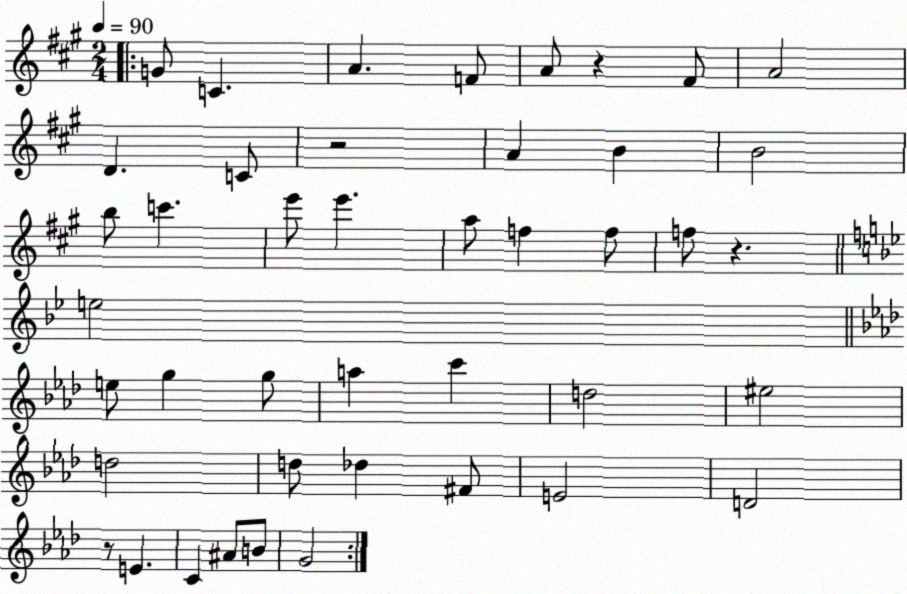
X:1
T:
M:2/4
L:1/8
Q:1/4=90
K:A
|: =G =C3 | A3 =F | A z2 F | A4 |
D3 =C | z4 | A2 B2 | B4 |
b =c'3 | e' e'3 | a =f2 =f | =f z3 ||
K:Gm
=e4 ||
K:Ab
=e g2 g | =a2 c'2 | =d4 | ^e4 |
=d4 | =d _d2 ^F | =E4 | =D4 |
z =E3 | C2 ^A =B | G4 :|